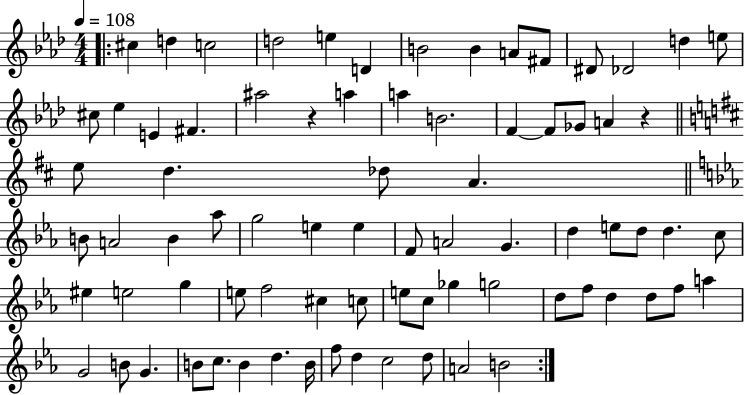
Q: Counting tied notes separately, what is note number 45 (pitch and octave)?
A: C5